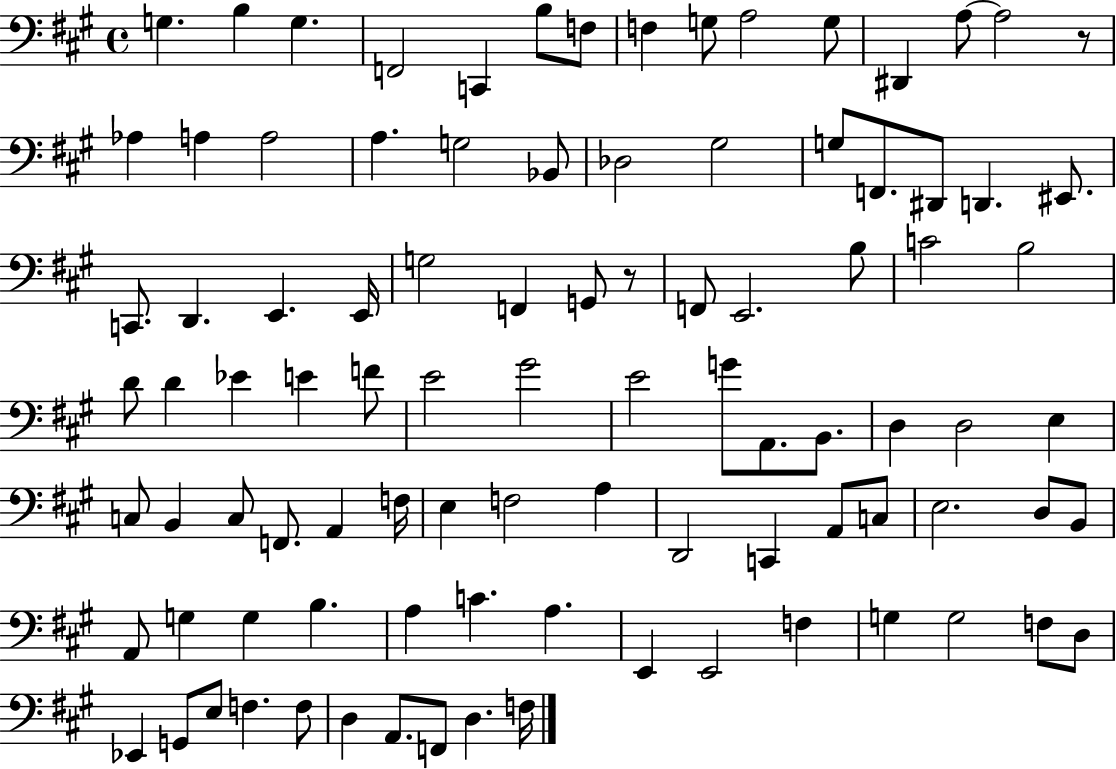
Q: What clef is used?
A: bass